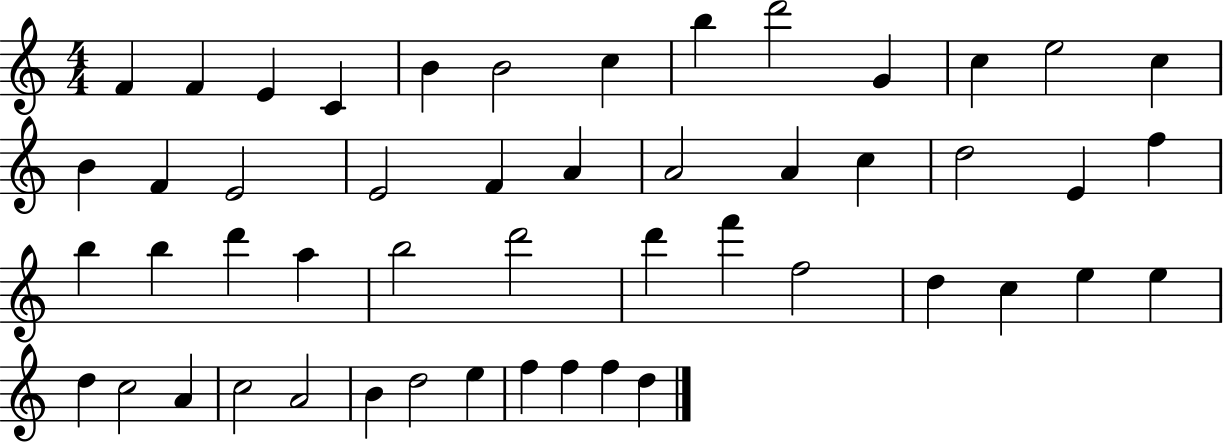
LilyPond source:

{
  \clef treble
  \numericTimeSignature
  \time 4/4
  \key c \major
  f'4 f'4 e'4 c'4 | b'4 b'2 c''4 | b''4 d'''2 g'4 | c''4 e''2 c''4 | \break b'4 f'4 e'2 | e'2 f'4 a'4 | a'2 a'4 c''4 | d''2 e'4 f''4 | \break b''4 b''4 d'''4 a''4 | b''2 d'''2 | d'''4 f'''4 f''2 | d''4 c''4 e''4 e''4 | \break d''4 c''2 a'4 | c''2 a'2 | b'4 d''2 e''4 | f''4 f''4 f''4 d''4 | \break \bar "|."
}